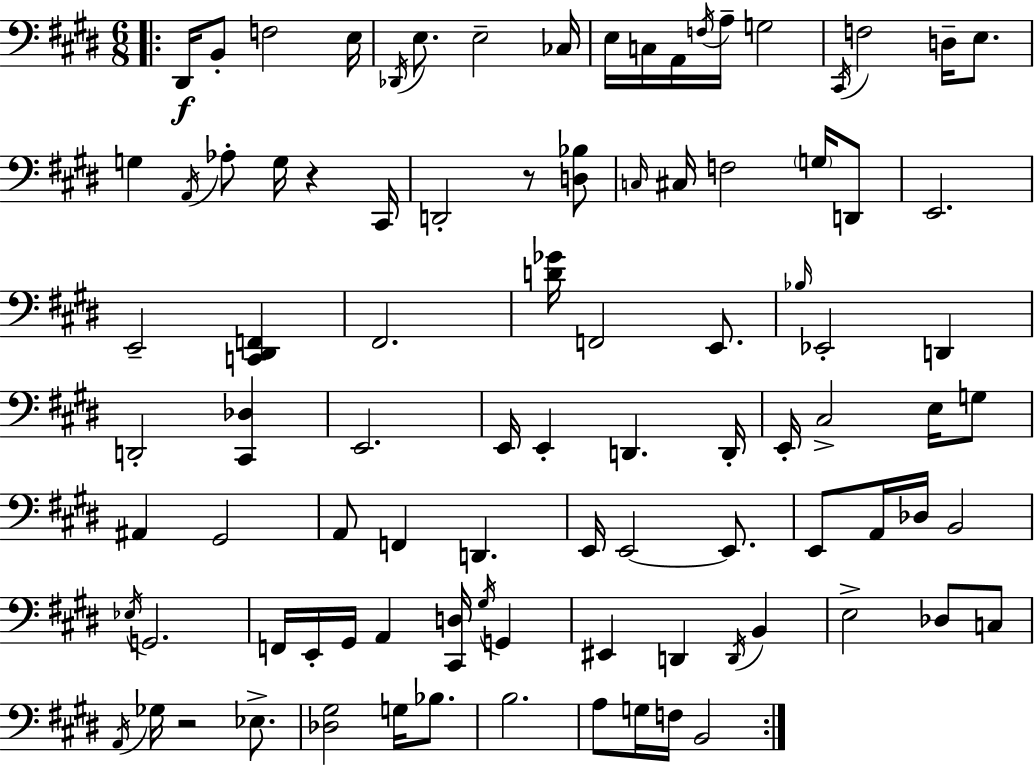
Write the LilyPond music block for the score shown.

{
  \clef bass
  \numericTimeSignature
  \time 6/8
  \key e \major
  \repeat volta 2 { \bar ".|:" dis,16\f b,8-. f2 e16 | \acciaccatura { des,16 } e8. e2-- ces16 | e16 c16 a,16 \acciaccatura { f16 } a16-- g2 | \acciaccatura { cis,16 } f2 d16-- e8. | \break g4 \acciaccatura { a,16 } aes8-. g16 r4 cis,16 | d,2-. r8 <d bes>8 | \grace { c16 } cis16 f2 \parenthesize g16 d,8 | e,2. | \break e,2-- <c, dis, f,>4 | fis,2. | <d' ges'>16 f,2 e,8. | \grace { bes16 } ees,2-. d,4 | \break d,2-. <cis, des>4 | e,2. | e,16 e,4-. d,4. d,16-. | e,16-. cis2-> e16 g8 | \break ais,4 gis,2 | a,8 f,4 d,4. | e,16 e,2~ e,8. | e,8 a,16 des16 b,2 | \break \acciaccatura { ees16 } g,2. | f,16 e,16-. gis,16 a,4 <cis, d>16 \acciaccatura { gis16 } g,4 | eis,4 d,4 \acciaccatura { d,16 } b,4 | e2-> des8 c8 | \break \acciaccatura { a,16 } ges16 r2 ees8.-> | <des gis>2 g16 bes8. | b2. | a8 g16 f16 b,2 | \break }
}